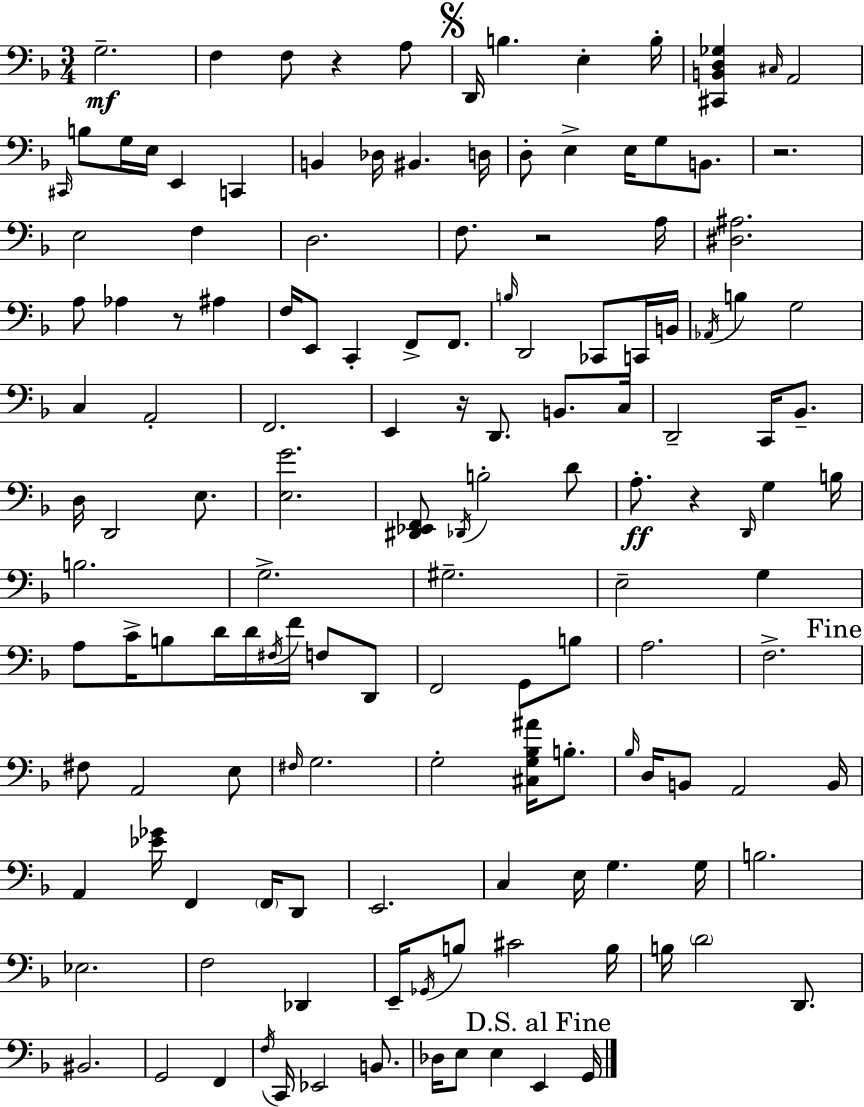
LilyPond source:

{
  \clef bass
  \numericTimeSignature
  \time 3/4
  \key f \major
  g2.--\mf | f4 f8 r4 a8 | \mark \markup { \musicglyph "scripts.segno" } d,16 b4. e4-. b16-. | <cis, b, d ges>4 \grace { cis16 } a,2 | \break \grace { cis,16 } b8 g16 e16 e,4 c,4 | b,4 des16 bis,4. d16 | d8-. e4-> e16 g8 b,8. | r2. | \break e2 f4 | d2. | f8. r2 a16 | <dis ais>2. | \break a8 aes4 r8 ais4 | f16 e,8 c,4-. f,8-> f,8. | \grace { b16 } d,2 ces,8 c,16 b,16 | \acciaccatura { aes,16 } b4 g2 | \break c4 a,2-. | f,2. | e,4 r16 d,8. b,8. c16 | d,2-- c,16 bes,8.-- | \break d16 d,2 e8. | <e g'>2. | <dis, ees, f,>8 \acciaccatura { des,16 } b2-. d'8 | a8.-.\ff r4 \grace { d,16 } g4 b16 | \break b2. | g2.-> | gis2.-- | e2-- g4 | \break a8 c'16-> b8 d'16 d'16 \acciaccatura { fis16 } f'16 f8 d,8 | f,2 g,8 b8 | a2. | f2.-> | \break \once \override Score.RehearsalMark.break-visibility = #begin-of-line-invisible \once \override Score.RehearsalMark.self-alignment-X = #RIGHT \mark "Fine" fis8 a,2 e8 | \grace { fis16 } g2. | g2-. <cis g bes ais'>16 b8.-. | \grace { bes16 } d16 b,8 a,2 b,16 | \break a,4 <ees' ges'>16 f,4 \parenthesize f,16 d,8 | e,2. | c4 e16 g4. g16 | b2. | \break ees2. | f2 des,4 | e,16-- \acciaccatura { ges,16 } b8 cis'2 b16 | b16 \parenthesize d'2 d,8. | \break bis,2. | g,2 f,4 | \acciaccatura { f16 } c,16 ees,2 b,8. | des16 e8 e4 e,4 g,16 | \break \once \override Score.RehearsalMark.break-visibility = #begin-of-line-invisible \once \override Score.RehearsalMark.self-alignment-X = #RIGHT \mark "D.S. al Fine" \bar "|."
}